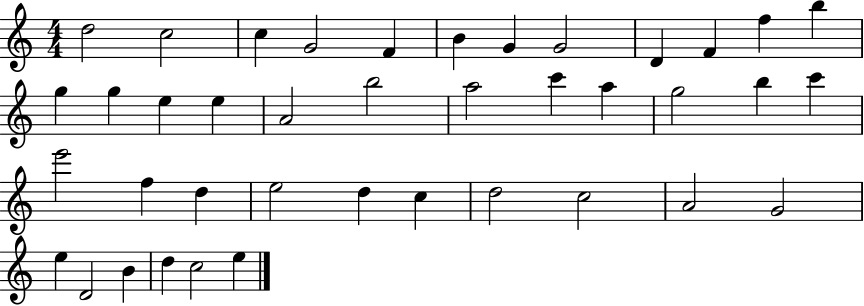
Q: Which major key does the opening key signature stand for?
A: C major